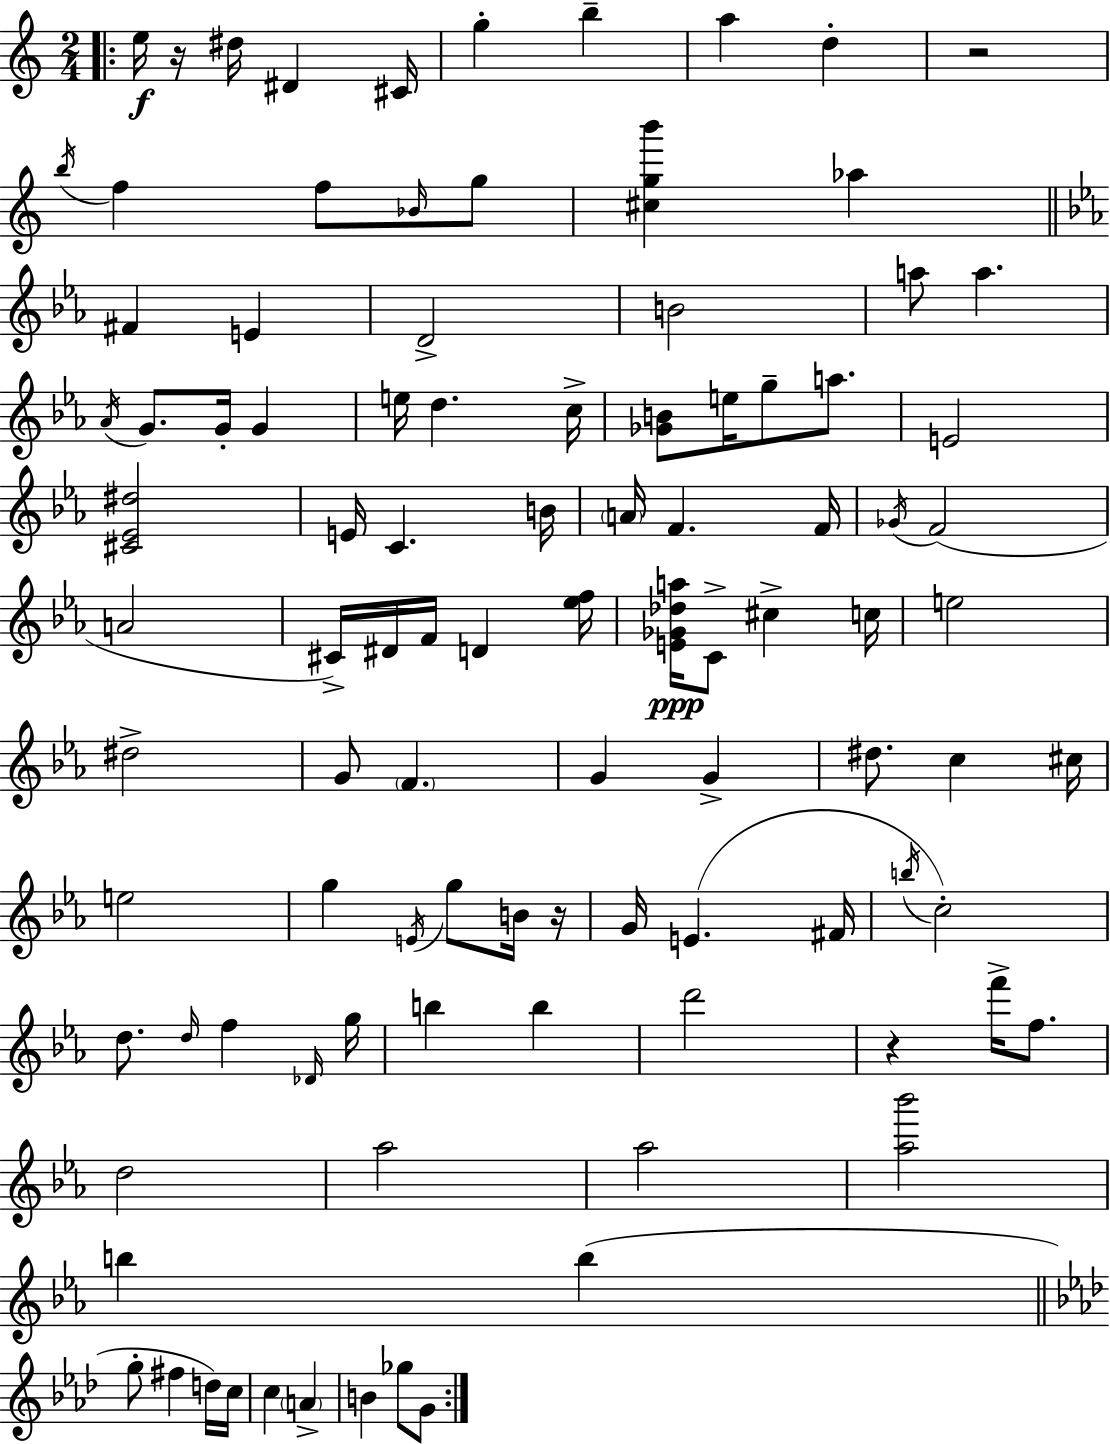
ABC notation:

X:1
T:
M:2/4
L:1/8
K:Am
|: !f!e/2 z/2 ^d/2 ^D2 ^C/2 | .g2 !tenuto!b2 | a2 .d2 | z4 |
{/b/2} f2 f {_B/2} g | [^cgb']2 _a2 ||
K:Cm
^F2 =E2 | !accent!D4 | =B4 | =a =a3 |
{/A/2} G3/2 .G/2 G2 | =e/2 d3 !accent!c/2 | [_G=B] =e/2 !tenuto!=g =a3/2 | =E4 |
[^CE^d]4 | =E/2 C3 =B/2 | =A/2 F3 F/2 | {/_G/2} (F4 |
=A4 | !accent!^C/2) ^D/2 F/2 =D2 [ef]/2 | !ppp![=E_G_d=a]/2 !accent!C !accent!^c2 =c/2 | =e4 |
!accent!^d4 | G F3 | G2 !accent!G2 | ^d3/2 c2 ^c/2 |
=e4 | g2 {/=E/2} g =B/2 z/2 | G/2 (=E3 ^F/2 | {/=b/2} .c4) |
d3/2 {d/2} f2 {_D/2} g/2 | =b2 =b2 | d'4 | z2 !accent!f'/2 f3/2 |
d4 | a4 | a4 | [ab']4 |
=b2 (=b2 ||
K:Fm
.g ^f2 =d/2) c/2 | c2 !accent!=A2 | =B2 _g =G :|